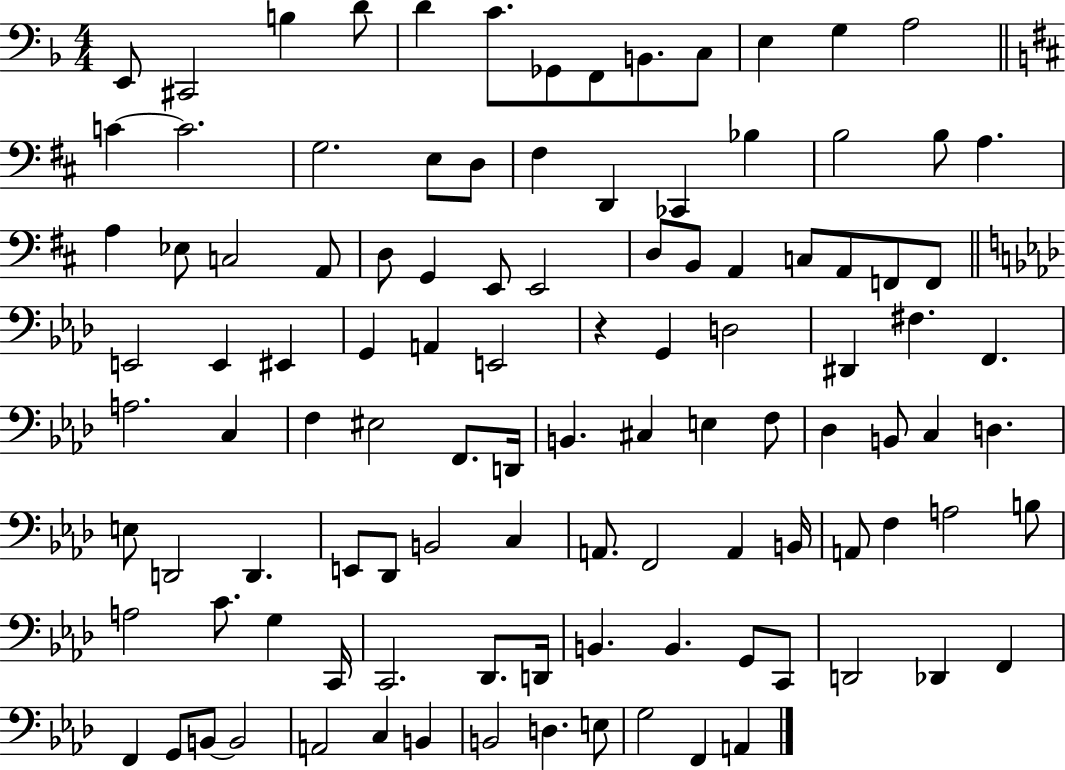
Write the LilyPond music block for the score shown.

{
  \clef bass
  \numericTimeSignature
  \time 4/4
  \key f \major
  e,8 cis,2 b4 d'8 | d'4 c'8. ges,8 f,8 b,8. c8 | e4 g4 a2 | \bar "||" \break \key b \minor c'4~ c'2. | g2. e8 d8 | fis4 d,4 ces,4 bes4 | b2 b8 a4. | \break a4 ees8 c2 a,8 | d8 g,4 e,8 e,2 | d8 b,8 a,4 c8 a,8 f,8 f,8 | \bar "||" \break \key aes \major e,2 e,4 eis,4 | g,4 a,4 e,2 | r4 g,4 d2 | dis,4 fis4. f,4. | \break a2. c4 | f4 eis2 f,8. d,16 | b,4. cis4 e4 f8 | des4 b,8 c4 d4. | \break e8 d,2 d,4. | e,8 des,8 b,2 c4 | a,8. f,2 a,4 b,16 | a,8 f4 a2 b8 | \break a2 c'8. g4 c,16 | c,2. des,8. d,16 | b,4. b,4. g,8 c,8 | d,2 des,4 f,4 | \break f,4 g,8 b,8~ b,2 | a,2 c4 b,4 | b,2 d4. e8 | g2 f,4 a,4 | \break \bar "|."
}